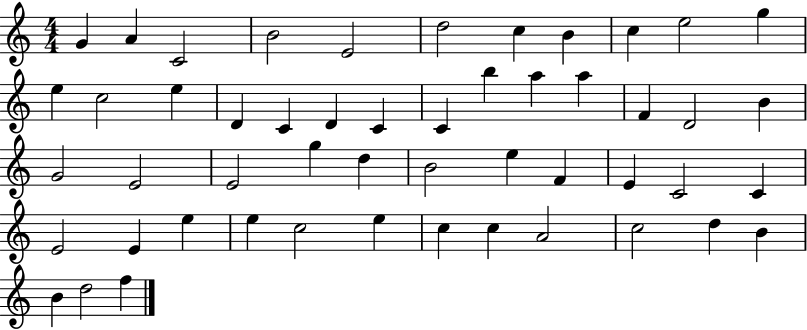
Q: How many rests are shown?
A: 0